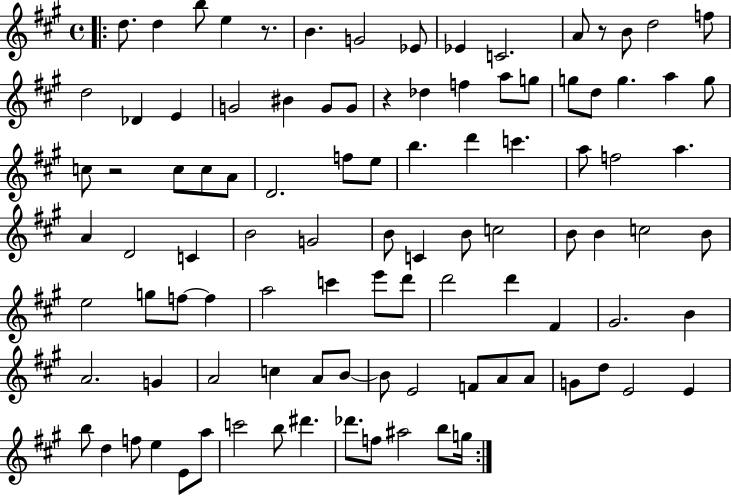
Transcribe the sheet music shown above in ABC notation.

X:1
T:
M:C
L:1/8
K:A
|: d3/2 d2 b e2 z3/2 | B3 =G4 _E | _E2 =C6 | A z B d4 =f |
d4 _D2 E2 | =G4 ^B2 =G =G | z2 _d2 =f2 a =g | =g d =g3 a2 =g |
=c z4 =c =c A | D6 =f e | b3 d'2 =c'3 | a =f4 a3 |
A2 D4 =C2 | B4 =G4 | B =C2 B =c4 | B B2 =c4 B |
e4 =g =f- =f2 | a4 =c'2 e' d' | d'4 d'2 F2 | G6 B2 |
A6 =G2 | A4 =c2 A B- | B E4 =F A A | =G d E4 E2 |
b d2 =f e2 E a | =c'4 b ^d'3 | _d'3/2 =f ^a4 b =g/2 :|